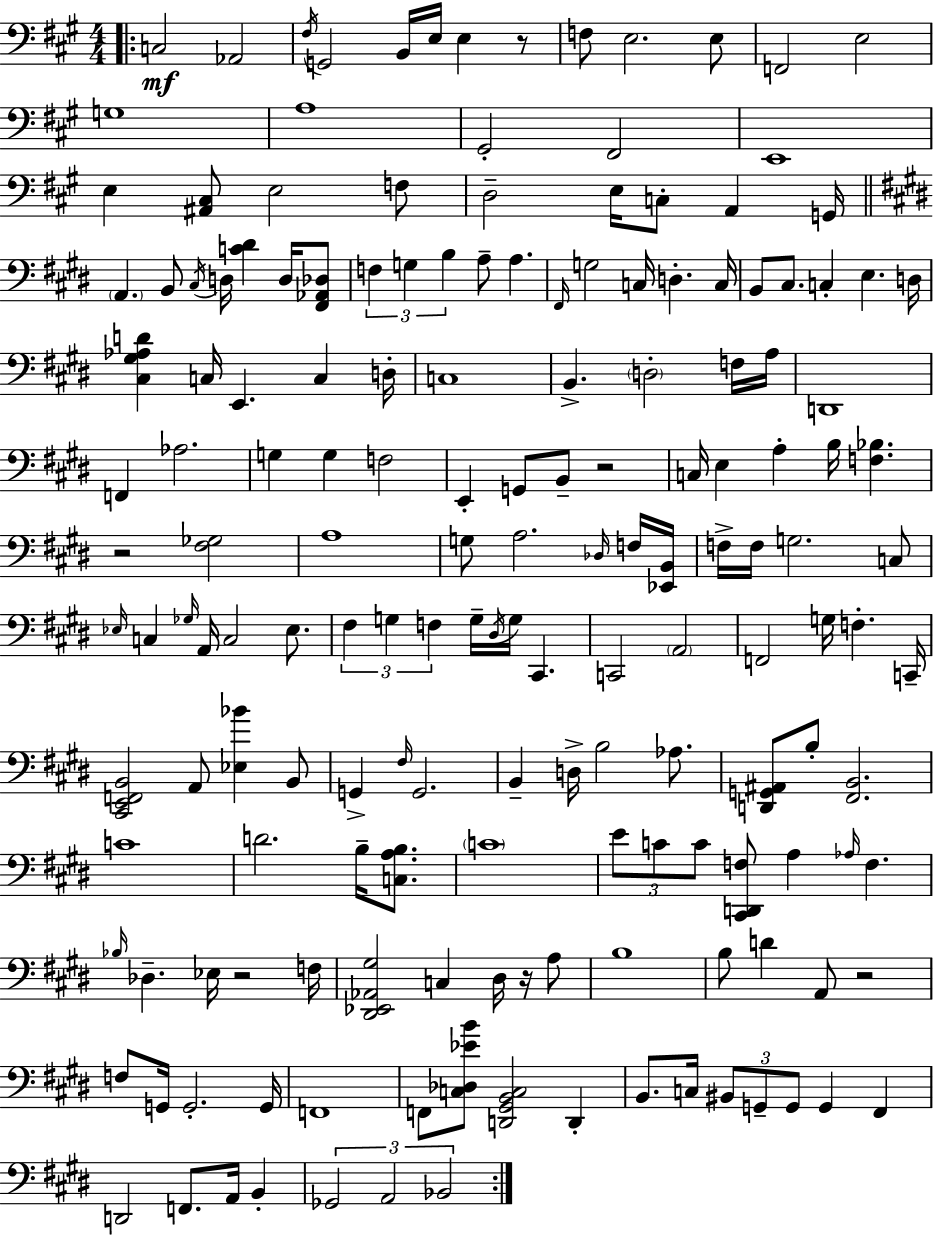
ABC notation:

X:1
T:
M:4/4
L:1/8
K:A clef=bass
|: !mf!=C,4 _A,,4 | {/F,/2} =G,,4 B,,/2 E,/2 E,2 z | =F, E,6 E, | =F,,4 E,4 |
=G,8 | A,8 | .G,,4 F,,4 | E,,8 |
E,2 [^A,,C,] E,4 =F, | !tenuto!D,4 E,/2 .=C, A,,2 =G,,/2 ||
K:E clef=bass
A,,3 B,, {/C,/2} =D,/2 [=C^D]2 =D,/2 [F,,_A,,_D,] | (3=F,2 =G,2 B,2 !tenuto!A, A,3 | {F,,/2} =G,4 =C,/2 .=D,3 =C,/2 | B,, C,3/2 .=C,2 E,3 =D,/2 |
[C,G,_A,=D]2 =C,/2 E,,3 =C,2 .=D,/2 | =C,8 | !accent!B,,3 .=D,4 =F,/2 A,/2 | =D,,8 |
=F,,2 _A,6 | =G,2 =G,2 =F,4 | .E,,2 =G,, !tenuto!B,, z4 | =C,/2 E,2 .A,2 B,/2 [=F,_B,]3 |
z4 [F,_G,]4 | A,8 | =G, A,6 {_D,/2} =F,/2 [_E,,B,,]/2 | !accent!=F,/2 =F,/2 =G,6 =C, |
{_E,/2} =C,2 {_G,/2} A,,/2 =C,4 _E,3/2 | (3F,2 =G,2 =F,2 !tenuto!=G,/2 {/D,/2} =G,/2 C,,3 | =C,,4 A,,4 | =F,,4 =G,/2 .=F,3 !tenuto!=C,,/2 |
[C,,E,,=F,,B,,]4 A,, [_E,_B]2 =B,, | !accent!=G,,2 {F,/2} =G,,6 | !tenuto!B,,2 !accent!=D,/2 B,4 _A,3/2 | [=D,,=G,,^A,,] .B, [F,,B,,]6 |
=C8 | =D6 !tenuto!B,/2 [=C,A,B,]3/2 | =C8 | (3E =C =C [^C,,=D,,=F,] A,2 {_A,/2} =F,3 |
{_B,/2} !tenuto!_D,3 _E,/2 z4 =F,/2 | [D,,_E,,_A,,G,]4 =C,2 D,/2 z/2 =A, | B,8 | B, =D2 A,, z4 |
=F, =G,,/2 .=G,,6 =G,,/2 | =F,,8 | =F,, [=C,_D,_EB] [=D,,G,,B,,=C,]4 .=D,,2 | B,,3/2 =C,/2 (3^B,, !tenuto!=G,, =G,, =G,,2 F,,2 |
=D,,4 =F,,3/2 A,,/2 .B,,2 | (3_G,,4 A,,4 _B,,4 :|